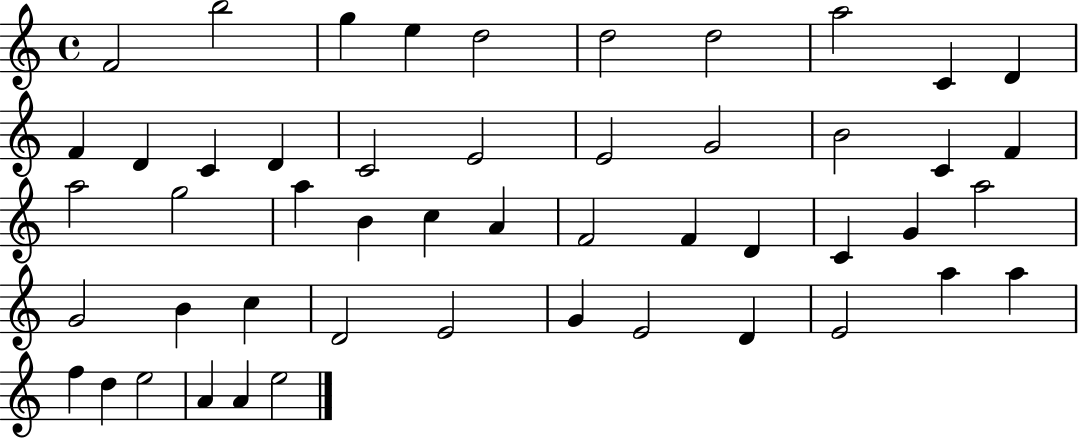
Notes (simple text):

F4/h B5/h G5/q E5/q D5/h D5/h D5/h A5/h C4/q D4/q F4/q D4/q C4/q D4/q C4/h E4/h E4/h G4/h B4/h C4/q F4/q A5/h G5/h A5/q B4/q C5/q A4/q F4/h F4/q D4/q C4/q G4/q A5/h G4/h B4/q C5/q D4/h E4/h G4/q E4/h D4/q E4/h A5/q A5/q F5/q D5/q E5/h A4/q A4/q E5/h